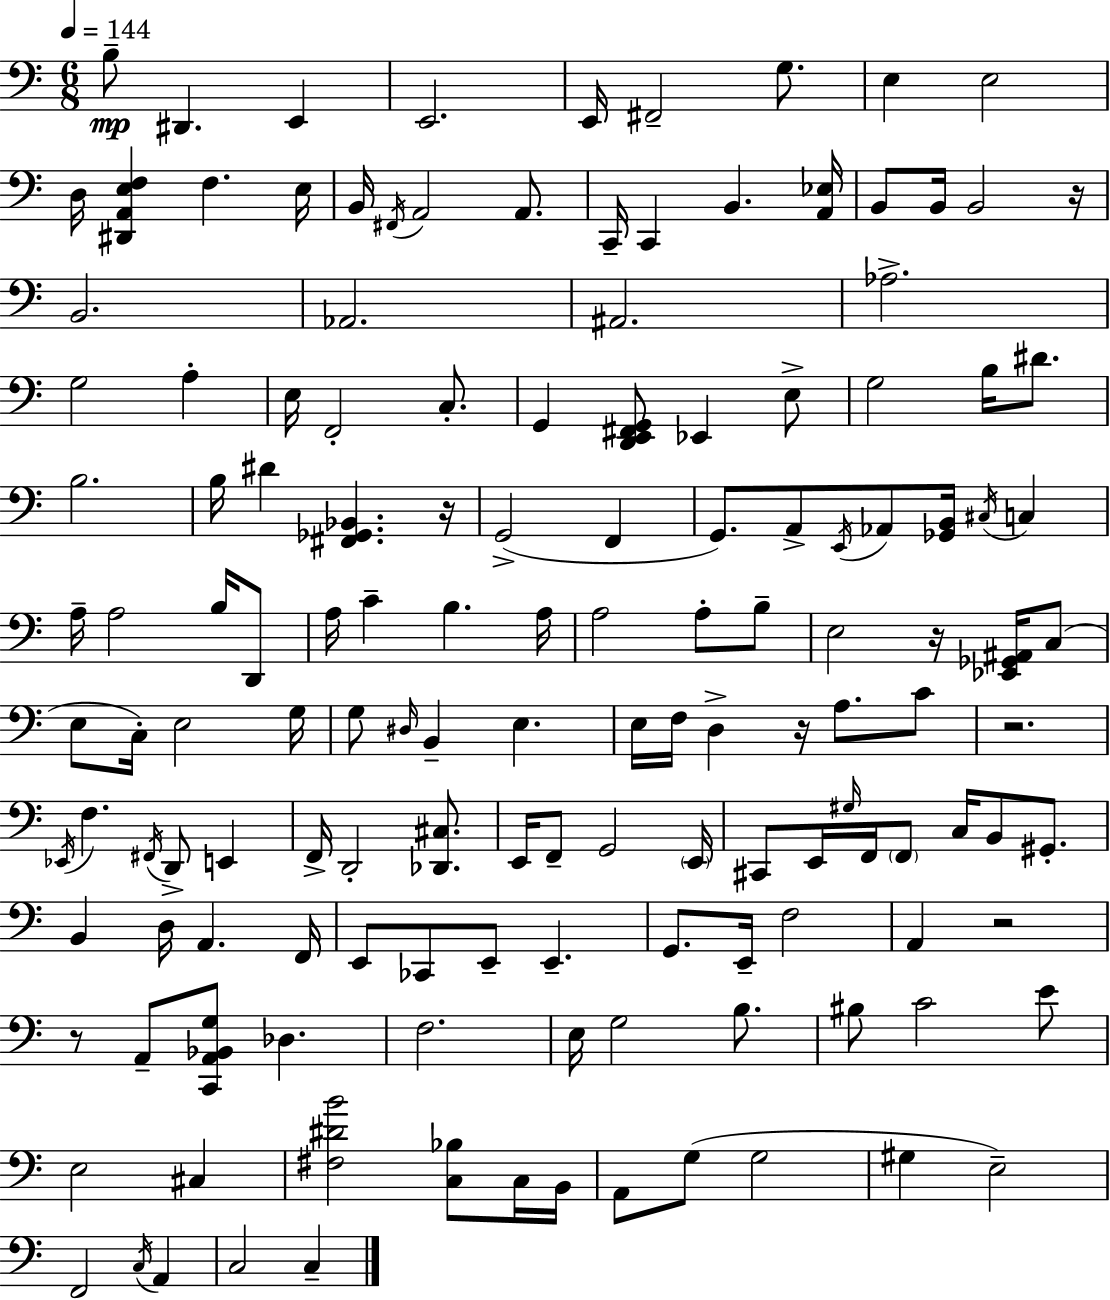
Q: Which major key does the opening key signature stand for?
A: C major